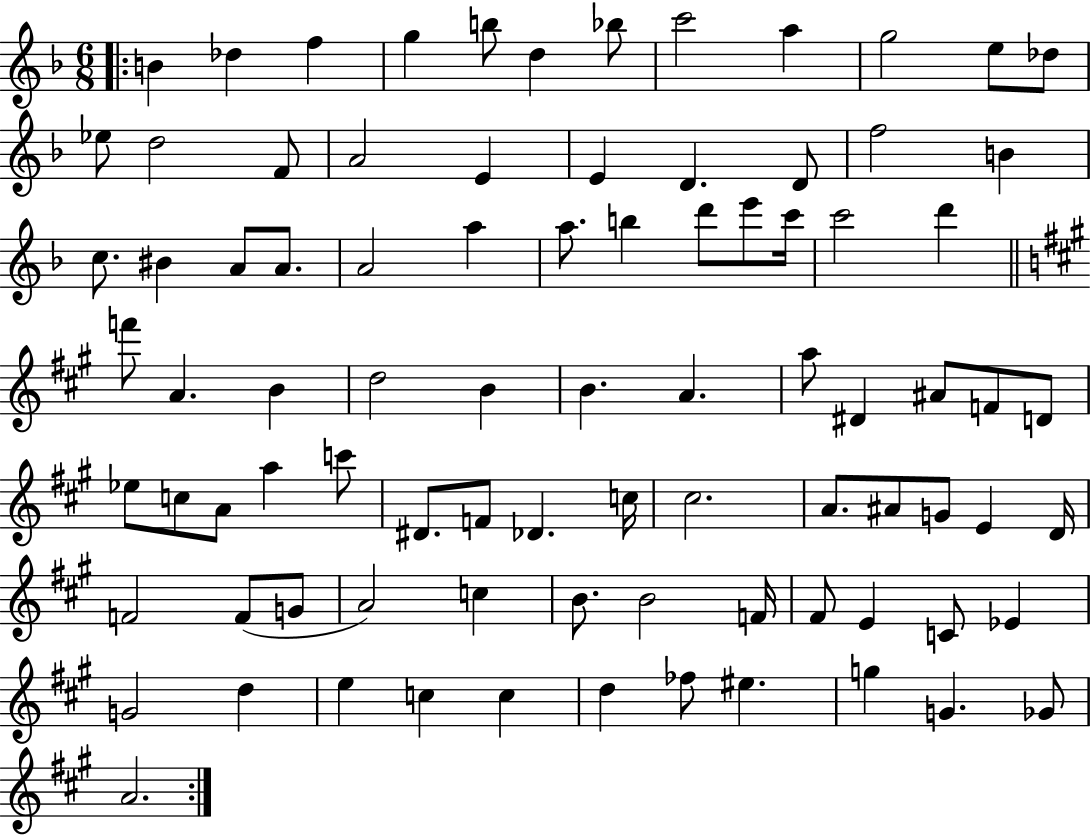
B4/q Db5/q F5/q G5/q B5/e D5/q Bb5/e C6/h A5/q G5/h E5/e Db5/e Eb5/e D5/h F4/e A4/h E4/q E4/q D4/q. D4/e F5/h B4/q C5/e. B#4/q A4/e A4/e. A4/h A5/q A5/e. B5/q D6/e E6/e C6/s C6/h D6/q F6/e A4/q. B4/q D5/h B4/q B4/q. A4/q. A5/e D#4/q A#4/e F4/e D4/e Eb5/e C5/e A4/e A5/q C6/e D#4/e. F4/e Db4/q. C5/s C#5/h. A4/e. A#4/e G4/e E4/q D4/s F4/h F4/e G4/e A4/h C5/q B4/e. B4/h F4/s F#4/e E4/q C4/e Eb4/q G4/h D5/q E5/q C5/q C5/q D5/q Fb5/e E#5/q. G5/q G4/q. Gb4/e A4/h.